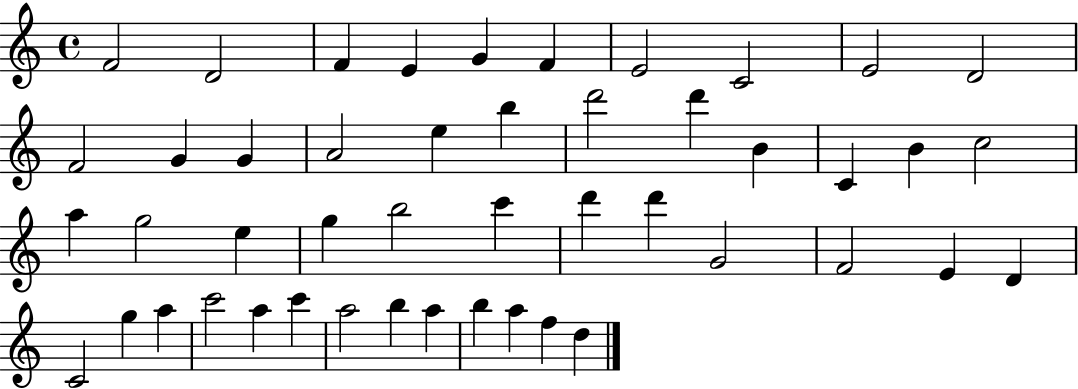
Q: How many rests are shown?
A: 0